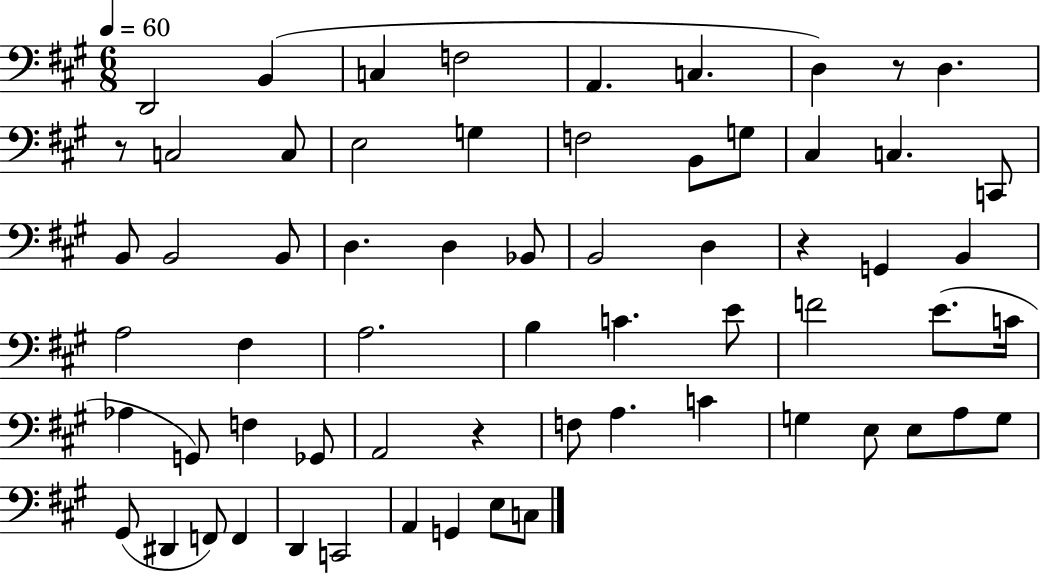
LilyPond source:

{
  \clef bass
  \numericTimeSignature
  \time 6/8
  \key a \major
  \tempo 4 = 60
  d,2 b,4( | c4 f2 | a,4. c4. | d4) r8 d4. | \break r8 c2 c8 | e2 g4 | f2 b,8 g8 | cis4 c4. c,8 | \break b,8 b,2 b,8 | d4. d4 bes,8 | b,2 d4 | r4 g,4 b,4 | \break a2 fis4 | a2. | b4 c'4. e'8 | f'2 e'8.( c'16 | \break aes4 g,8) f4 ges,8 | a,2 r4 | f8 a4. c'4 | g4 e8 e8 a8 g8 | \break gis,8( dis,4 f,8) f,4 | d,4 c,2 | a,4 g,4 e8 c8 | \bar "|."
}